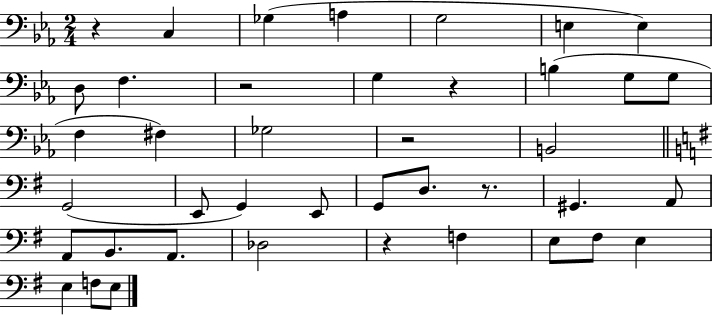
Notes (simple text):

R/q C3/q Gb3/q A3/q G3/h E3/q E3/q D3/e F3/q. R/h G3/q R/q B3/q G3/e G3/e F3/q F#3/q Gb3/h R/h B2/h G2/h E2/e G2/q E2/e G2/e D3/e. R/e. G#2/q. A2/e A2/e B2/e. A2/e. Db3/h R/q F3/q E3/e F#3/e E3/q E3/q F3/e E3/e